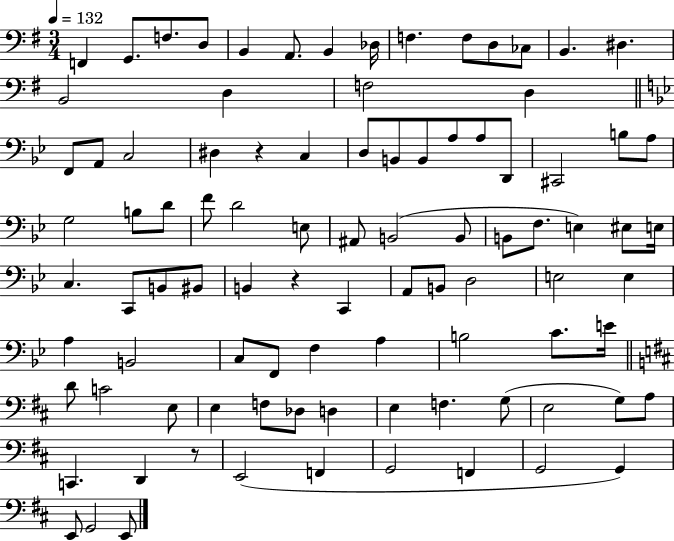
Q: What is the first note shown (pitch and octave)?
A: F2